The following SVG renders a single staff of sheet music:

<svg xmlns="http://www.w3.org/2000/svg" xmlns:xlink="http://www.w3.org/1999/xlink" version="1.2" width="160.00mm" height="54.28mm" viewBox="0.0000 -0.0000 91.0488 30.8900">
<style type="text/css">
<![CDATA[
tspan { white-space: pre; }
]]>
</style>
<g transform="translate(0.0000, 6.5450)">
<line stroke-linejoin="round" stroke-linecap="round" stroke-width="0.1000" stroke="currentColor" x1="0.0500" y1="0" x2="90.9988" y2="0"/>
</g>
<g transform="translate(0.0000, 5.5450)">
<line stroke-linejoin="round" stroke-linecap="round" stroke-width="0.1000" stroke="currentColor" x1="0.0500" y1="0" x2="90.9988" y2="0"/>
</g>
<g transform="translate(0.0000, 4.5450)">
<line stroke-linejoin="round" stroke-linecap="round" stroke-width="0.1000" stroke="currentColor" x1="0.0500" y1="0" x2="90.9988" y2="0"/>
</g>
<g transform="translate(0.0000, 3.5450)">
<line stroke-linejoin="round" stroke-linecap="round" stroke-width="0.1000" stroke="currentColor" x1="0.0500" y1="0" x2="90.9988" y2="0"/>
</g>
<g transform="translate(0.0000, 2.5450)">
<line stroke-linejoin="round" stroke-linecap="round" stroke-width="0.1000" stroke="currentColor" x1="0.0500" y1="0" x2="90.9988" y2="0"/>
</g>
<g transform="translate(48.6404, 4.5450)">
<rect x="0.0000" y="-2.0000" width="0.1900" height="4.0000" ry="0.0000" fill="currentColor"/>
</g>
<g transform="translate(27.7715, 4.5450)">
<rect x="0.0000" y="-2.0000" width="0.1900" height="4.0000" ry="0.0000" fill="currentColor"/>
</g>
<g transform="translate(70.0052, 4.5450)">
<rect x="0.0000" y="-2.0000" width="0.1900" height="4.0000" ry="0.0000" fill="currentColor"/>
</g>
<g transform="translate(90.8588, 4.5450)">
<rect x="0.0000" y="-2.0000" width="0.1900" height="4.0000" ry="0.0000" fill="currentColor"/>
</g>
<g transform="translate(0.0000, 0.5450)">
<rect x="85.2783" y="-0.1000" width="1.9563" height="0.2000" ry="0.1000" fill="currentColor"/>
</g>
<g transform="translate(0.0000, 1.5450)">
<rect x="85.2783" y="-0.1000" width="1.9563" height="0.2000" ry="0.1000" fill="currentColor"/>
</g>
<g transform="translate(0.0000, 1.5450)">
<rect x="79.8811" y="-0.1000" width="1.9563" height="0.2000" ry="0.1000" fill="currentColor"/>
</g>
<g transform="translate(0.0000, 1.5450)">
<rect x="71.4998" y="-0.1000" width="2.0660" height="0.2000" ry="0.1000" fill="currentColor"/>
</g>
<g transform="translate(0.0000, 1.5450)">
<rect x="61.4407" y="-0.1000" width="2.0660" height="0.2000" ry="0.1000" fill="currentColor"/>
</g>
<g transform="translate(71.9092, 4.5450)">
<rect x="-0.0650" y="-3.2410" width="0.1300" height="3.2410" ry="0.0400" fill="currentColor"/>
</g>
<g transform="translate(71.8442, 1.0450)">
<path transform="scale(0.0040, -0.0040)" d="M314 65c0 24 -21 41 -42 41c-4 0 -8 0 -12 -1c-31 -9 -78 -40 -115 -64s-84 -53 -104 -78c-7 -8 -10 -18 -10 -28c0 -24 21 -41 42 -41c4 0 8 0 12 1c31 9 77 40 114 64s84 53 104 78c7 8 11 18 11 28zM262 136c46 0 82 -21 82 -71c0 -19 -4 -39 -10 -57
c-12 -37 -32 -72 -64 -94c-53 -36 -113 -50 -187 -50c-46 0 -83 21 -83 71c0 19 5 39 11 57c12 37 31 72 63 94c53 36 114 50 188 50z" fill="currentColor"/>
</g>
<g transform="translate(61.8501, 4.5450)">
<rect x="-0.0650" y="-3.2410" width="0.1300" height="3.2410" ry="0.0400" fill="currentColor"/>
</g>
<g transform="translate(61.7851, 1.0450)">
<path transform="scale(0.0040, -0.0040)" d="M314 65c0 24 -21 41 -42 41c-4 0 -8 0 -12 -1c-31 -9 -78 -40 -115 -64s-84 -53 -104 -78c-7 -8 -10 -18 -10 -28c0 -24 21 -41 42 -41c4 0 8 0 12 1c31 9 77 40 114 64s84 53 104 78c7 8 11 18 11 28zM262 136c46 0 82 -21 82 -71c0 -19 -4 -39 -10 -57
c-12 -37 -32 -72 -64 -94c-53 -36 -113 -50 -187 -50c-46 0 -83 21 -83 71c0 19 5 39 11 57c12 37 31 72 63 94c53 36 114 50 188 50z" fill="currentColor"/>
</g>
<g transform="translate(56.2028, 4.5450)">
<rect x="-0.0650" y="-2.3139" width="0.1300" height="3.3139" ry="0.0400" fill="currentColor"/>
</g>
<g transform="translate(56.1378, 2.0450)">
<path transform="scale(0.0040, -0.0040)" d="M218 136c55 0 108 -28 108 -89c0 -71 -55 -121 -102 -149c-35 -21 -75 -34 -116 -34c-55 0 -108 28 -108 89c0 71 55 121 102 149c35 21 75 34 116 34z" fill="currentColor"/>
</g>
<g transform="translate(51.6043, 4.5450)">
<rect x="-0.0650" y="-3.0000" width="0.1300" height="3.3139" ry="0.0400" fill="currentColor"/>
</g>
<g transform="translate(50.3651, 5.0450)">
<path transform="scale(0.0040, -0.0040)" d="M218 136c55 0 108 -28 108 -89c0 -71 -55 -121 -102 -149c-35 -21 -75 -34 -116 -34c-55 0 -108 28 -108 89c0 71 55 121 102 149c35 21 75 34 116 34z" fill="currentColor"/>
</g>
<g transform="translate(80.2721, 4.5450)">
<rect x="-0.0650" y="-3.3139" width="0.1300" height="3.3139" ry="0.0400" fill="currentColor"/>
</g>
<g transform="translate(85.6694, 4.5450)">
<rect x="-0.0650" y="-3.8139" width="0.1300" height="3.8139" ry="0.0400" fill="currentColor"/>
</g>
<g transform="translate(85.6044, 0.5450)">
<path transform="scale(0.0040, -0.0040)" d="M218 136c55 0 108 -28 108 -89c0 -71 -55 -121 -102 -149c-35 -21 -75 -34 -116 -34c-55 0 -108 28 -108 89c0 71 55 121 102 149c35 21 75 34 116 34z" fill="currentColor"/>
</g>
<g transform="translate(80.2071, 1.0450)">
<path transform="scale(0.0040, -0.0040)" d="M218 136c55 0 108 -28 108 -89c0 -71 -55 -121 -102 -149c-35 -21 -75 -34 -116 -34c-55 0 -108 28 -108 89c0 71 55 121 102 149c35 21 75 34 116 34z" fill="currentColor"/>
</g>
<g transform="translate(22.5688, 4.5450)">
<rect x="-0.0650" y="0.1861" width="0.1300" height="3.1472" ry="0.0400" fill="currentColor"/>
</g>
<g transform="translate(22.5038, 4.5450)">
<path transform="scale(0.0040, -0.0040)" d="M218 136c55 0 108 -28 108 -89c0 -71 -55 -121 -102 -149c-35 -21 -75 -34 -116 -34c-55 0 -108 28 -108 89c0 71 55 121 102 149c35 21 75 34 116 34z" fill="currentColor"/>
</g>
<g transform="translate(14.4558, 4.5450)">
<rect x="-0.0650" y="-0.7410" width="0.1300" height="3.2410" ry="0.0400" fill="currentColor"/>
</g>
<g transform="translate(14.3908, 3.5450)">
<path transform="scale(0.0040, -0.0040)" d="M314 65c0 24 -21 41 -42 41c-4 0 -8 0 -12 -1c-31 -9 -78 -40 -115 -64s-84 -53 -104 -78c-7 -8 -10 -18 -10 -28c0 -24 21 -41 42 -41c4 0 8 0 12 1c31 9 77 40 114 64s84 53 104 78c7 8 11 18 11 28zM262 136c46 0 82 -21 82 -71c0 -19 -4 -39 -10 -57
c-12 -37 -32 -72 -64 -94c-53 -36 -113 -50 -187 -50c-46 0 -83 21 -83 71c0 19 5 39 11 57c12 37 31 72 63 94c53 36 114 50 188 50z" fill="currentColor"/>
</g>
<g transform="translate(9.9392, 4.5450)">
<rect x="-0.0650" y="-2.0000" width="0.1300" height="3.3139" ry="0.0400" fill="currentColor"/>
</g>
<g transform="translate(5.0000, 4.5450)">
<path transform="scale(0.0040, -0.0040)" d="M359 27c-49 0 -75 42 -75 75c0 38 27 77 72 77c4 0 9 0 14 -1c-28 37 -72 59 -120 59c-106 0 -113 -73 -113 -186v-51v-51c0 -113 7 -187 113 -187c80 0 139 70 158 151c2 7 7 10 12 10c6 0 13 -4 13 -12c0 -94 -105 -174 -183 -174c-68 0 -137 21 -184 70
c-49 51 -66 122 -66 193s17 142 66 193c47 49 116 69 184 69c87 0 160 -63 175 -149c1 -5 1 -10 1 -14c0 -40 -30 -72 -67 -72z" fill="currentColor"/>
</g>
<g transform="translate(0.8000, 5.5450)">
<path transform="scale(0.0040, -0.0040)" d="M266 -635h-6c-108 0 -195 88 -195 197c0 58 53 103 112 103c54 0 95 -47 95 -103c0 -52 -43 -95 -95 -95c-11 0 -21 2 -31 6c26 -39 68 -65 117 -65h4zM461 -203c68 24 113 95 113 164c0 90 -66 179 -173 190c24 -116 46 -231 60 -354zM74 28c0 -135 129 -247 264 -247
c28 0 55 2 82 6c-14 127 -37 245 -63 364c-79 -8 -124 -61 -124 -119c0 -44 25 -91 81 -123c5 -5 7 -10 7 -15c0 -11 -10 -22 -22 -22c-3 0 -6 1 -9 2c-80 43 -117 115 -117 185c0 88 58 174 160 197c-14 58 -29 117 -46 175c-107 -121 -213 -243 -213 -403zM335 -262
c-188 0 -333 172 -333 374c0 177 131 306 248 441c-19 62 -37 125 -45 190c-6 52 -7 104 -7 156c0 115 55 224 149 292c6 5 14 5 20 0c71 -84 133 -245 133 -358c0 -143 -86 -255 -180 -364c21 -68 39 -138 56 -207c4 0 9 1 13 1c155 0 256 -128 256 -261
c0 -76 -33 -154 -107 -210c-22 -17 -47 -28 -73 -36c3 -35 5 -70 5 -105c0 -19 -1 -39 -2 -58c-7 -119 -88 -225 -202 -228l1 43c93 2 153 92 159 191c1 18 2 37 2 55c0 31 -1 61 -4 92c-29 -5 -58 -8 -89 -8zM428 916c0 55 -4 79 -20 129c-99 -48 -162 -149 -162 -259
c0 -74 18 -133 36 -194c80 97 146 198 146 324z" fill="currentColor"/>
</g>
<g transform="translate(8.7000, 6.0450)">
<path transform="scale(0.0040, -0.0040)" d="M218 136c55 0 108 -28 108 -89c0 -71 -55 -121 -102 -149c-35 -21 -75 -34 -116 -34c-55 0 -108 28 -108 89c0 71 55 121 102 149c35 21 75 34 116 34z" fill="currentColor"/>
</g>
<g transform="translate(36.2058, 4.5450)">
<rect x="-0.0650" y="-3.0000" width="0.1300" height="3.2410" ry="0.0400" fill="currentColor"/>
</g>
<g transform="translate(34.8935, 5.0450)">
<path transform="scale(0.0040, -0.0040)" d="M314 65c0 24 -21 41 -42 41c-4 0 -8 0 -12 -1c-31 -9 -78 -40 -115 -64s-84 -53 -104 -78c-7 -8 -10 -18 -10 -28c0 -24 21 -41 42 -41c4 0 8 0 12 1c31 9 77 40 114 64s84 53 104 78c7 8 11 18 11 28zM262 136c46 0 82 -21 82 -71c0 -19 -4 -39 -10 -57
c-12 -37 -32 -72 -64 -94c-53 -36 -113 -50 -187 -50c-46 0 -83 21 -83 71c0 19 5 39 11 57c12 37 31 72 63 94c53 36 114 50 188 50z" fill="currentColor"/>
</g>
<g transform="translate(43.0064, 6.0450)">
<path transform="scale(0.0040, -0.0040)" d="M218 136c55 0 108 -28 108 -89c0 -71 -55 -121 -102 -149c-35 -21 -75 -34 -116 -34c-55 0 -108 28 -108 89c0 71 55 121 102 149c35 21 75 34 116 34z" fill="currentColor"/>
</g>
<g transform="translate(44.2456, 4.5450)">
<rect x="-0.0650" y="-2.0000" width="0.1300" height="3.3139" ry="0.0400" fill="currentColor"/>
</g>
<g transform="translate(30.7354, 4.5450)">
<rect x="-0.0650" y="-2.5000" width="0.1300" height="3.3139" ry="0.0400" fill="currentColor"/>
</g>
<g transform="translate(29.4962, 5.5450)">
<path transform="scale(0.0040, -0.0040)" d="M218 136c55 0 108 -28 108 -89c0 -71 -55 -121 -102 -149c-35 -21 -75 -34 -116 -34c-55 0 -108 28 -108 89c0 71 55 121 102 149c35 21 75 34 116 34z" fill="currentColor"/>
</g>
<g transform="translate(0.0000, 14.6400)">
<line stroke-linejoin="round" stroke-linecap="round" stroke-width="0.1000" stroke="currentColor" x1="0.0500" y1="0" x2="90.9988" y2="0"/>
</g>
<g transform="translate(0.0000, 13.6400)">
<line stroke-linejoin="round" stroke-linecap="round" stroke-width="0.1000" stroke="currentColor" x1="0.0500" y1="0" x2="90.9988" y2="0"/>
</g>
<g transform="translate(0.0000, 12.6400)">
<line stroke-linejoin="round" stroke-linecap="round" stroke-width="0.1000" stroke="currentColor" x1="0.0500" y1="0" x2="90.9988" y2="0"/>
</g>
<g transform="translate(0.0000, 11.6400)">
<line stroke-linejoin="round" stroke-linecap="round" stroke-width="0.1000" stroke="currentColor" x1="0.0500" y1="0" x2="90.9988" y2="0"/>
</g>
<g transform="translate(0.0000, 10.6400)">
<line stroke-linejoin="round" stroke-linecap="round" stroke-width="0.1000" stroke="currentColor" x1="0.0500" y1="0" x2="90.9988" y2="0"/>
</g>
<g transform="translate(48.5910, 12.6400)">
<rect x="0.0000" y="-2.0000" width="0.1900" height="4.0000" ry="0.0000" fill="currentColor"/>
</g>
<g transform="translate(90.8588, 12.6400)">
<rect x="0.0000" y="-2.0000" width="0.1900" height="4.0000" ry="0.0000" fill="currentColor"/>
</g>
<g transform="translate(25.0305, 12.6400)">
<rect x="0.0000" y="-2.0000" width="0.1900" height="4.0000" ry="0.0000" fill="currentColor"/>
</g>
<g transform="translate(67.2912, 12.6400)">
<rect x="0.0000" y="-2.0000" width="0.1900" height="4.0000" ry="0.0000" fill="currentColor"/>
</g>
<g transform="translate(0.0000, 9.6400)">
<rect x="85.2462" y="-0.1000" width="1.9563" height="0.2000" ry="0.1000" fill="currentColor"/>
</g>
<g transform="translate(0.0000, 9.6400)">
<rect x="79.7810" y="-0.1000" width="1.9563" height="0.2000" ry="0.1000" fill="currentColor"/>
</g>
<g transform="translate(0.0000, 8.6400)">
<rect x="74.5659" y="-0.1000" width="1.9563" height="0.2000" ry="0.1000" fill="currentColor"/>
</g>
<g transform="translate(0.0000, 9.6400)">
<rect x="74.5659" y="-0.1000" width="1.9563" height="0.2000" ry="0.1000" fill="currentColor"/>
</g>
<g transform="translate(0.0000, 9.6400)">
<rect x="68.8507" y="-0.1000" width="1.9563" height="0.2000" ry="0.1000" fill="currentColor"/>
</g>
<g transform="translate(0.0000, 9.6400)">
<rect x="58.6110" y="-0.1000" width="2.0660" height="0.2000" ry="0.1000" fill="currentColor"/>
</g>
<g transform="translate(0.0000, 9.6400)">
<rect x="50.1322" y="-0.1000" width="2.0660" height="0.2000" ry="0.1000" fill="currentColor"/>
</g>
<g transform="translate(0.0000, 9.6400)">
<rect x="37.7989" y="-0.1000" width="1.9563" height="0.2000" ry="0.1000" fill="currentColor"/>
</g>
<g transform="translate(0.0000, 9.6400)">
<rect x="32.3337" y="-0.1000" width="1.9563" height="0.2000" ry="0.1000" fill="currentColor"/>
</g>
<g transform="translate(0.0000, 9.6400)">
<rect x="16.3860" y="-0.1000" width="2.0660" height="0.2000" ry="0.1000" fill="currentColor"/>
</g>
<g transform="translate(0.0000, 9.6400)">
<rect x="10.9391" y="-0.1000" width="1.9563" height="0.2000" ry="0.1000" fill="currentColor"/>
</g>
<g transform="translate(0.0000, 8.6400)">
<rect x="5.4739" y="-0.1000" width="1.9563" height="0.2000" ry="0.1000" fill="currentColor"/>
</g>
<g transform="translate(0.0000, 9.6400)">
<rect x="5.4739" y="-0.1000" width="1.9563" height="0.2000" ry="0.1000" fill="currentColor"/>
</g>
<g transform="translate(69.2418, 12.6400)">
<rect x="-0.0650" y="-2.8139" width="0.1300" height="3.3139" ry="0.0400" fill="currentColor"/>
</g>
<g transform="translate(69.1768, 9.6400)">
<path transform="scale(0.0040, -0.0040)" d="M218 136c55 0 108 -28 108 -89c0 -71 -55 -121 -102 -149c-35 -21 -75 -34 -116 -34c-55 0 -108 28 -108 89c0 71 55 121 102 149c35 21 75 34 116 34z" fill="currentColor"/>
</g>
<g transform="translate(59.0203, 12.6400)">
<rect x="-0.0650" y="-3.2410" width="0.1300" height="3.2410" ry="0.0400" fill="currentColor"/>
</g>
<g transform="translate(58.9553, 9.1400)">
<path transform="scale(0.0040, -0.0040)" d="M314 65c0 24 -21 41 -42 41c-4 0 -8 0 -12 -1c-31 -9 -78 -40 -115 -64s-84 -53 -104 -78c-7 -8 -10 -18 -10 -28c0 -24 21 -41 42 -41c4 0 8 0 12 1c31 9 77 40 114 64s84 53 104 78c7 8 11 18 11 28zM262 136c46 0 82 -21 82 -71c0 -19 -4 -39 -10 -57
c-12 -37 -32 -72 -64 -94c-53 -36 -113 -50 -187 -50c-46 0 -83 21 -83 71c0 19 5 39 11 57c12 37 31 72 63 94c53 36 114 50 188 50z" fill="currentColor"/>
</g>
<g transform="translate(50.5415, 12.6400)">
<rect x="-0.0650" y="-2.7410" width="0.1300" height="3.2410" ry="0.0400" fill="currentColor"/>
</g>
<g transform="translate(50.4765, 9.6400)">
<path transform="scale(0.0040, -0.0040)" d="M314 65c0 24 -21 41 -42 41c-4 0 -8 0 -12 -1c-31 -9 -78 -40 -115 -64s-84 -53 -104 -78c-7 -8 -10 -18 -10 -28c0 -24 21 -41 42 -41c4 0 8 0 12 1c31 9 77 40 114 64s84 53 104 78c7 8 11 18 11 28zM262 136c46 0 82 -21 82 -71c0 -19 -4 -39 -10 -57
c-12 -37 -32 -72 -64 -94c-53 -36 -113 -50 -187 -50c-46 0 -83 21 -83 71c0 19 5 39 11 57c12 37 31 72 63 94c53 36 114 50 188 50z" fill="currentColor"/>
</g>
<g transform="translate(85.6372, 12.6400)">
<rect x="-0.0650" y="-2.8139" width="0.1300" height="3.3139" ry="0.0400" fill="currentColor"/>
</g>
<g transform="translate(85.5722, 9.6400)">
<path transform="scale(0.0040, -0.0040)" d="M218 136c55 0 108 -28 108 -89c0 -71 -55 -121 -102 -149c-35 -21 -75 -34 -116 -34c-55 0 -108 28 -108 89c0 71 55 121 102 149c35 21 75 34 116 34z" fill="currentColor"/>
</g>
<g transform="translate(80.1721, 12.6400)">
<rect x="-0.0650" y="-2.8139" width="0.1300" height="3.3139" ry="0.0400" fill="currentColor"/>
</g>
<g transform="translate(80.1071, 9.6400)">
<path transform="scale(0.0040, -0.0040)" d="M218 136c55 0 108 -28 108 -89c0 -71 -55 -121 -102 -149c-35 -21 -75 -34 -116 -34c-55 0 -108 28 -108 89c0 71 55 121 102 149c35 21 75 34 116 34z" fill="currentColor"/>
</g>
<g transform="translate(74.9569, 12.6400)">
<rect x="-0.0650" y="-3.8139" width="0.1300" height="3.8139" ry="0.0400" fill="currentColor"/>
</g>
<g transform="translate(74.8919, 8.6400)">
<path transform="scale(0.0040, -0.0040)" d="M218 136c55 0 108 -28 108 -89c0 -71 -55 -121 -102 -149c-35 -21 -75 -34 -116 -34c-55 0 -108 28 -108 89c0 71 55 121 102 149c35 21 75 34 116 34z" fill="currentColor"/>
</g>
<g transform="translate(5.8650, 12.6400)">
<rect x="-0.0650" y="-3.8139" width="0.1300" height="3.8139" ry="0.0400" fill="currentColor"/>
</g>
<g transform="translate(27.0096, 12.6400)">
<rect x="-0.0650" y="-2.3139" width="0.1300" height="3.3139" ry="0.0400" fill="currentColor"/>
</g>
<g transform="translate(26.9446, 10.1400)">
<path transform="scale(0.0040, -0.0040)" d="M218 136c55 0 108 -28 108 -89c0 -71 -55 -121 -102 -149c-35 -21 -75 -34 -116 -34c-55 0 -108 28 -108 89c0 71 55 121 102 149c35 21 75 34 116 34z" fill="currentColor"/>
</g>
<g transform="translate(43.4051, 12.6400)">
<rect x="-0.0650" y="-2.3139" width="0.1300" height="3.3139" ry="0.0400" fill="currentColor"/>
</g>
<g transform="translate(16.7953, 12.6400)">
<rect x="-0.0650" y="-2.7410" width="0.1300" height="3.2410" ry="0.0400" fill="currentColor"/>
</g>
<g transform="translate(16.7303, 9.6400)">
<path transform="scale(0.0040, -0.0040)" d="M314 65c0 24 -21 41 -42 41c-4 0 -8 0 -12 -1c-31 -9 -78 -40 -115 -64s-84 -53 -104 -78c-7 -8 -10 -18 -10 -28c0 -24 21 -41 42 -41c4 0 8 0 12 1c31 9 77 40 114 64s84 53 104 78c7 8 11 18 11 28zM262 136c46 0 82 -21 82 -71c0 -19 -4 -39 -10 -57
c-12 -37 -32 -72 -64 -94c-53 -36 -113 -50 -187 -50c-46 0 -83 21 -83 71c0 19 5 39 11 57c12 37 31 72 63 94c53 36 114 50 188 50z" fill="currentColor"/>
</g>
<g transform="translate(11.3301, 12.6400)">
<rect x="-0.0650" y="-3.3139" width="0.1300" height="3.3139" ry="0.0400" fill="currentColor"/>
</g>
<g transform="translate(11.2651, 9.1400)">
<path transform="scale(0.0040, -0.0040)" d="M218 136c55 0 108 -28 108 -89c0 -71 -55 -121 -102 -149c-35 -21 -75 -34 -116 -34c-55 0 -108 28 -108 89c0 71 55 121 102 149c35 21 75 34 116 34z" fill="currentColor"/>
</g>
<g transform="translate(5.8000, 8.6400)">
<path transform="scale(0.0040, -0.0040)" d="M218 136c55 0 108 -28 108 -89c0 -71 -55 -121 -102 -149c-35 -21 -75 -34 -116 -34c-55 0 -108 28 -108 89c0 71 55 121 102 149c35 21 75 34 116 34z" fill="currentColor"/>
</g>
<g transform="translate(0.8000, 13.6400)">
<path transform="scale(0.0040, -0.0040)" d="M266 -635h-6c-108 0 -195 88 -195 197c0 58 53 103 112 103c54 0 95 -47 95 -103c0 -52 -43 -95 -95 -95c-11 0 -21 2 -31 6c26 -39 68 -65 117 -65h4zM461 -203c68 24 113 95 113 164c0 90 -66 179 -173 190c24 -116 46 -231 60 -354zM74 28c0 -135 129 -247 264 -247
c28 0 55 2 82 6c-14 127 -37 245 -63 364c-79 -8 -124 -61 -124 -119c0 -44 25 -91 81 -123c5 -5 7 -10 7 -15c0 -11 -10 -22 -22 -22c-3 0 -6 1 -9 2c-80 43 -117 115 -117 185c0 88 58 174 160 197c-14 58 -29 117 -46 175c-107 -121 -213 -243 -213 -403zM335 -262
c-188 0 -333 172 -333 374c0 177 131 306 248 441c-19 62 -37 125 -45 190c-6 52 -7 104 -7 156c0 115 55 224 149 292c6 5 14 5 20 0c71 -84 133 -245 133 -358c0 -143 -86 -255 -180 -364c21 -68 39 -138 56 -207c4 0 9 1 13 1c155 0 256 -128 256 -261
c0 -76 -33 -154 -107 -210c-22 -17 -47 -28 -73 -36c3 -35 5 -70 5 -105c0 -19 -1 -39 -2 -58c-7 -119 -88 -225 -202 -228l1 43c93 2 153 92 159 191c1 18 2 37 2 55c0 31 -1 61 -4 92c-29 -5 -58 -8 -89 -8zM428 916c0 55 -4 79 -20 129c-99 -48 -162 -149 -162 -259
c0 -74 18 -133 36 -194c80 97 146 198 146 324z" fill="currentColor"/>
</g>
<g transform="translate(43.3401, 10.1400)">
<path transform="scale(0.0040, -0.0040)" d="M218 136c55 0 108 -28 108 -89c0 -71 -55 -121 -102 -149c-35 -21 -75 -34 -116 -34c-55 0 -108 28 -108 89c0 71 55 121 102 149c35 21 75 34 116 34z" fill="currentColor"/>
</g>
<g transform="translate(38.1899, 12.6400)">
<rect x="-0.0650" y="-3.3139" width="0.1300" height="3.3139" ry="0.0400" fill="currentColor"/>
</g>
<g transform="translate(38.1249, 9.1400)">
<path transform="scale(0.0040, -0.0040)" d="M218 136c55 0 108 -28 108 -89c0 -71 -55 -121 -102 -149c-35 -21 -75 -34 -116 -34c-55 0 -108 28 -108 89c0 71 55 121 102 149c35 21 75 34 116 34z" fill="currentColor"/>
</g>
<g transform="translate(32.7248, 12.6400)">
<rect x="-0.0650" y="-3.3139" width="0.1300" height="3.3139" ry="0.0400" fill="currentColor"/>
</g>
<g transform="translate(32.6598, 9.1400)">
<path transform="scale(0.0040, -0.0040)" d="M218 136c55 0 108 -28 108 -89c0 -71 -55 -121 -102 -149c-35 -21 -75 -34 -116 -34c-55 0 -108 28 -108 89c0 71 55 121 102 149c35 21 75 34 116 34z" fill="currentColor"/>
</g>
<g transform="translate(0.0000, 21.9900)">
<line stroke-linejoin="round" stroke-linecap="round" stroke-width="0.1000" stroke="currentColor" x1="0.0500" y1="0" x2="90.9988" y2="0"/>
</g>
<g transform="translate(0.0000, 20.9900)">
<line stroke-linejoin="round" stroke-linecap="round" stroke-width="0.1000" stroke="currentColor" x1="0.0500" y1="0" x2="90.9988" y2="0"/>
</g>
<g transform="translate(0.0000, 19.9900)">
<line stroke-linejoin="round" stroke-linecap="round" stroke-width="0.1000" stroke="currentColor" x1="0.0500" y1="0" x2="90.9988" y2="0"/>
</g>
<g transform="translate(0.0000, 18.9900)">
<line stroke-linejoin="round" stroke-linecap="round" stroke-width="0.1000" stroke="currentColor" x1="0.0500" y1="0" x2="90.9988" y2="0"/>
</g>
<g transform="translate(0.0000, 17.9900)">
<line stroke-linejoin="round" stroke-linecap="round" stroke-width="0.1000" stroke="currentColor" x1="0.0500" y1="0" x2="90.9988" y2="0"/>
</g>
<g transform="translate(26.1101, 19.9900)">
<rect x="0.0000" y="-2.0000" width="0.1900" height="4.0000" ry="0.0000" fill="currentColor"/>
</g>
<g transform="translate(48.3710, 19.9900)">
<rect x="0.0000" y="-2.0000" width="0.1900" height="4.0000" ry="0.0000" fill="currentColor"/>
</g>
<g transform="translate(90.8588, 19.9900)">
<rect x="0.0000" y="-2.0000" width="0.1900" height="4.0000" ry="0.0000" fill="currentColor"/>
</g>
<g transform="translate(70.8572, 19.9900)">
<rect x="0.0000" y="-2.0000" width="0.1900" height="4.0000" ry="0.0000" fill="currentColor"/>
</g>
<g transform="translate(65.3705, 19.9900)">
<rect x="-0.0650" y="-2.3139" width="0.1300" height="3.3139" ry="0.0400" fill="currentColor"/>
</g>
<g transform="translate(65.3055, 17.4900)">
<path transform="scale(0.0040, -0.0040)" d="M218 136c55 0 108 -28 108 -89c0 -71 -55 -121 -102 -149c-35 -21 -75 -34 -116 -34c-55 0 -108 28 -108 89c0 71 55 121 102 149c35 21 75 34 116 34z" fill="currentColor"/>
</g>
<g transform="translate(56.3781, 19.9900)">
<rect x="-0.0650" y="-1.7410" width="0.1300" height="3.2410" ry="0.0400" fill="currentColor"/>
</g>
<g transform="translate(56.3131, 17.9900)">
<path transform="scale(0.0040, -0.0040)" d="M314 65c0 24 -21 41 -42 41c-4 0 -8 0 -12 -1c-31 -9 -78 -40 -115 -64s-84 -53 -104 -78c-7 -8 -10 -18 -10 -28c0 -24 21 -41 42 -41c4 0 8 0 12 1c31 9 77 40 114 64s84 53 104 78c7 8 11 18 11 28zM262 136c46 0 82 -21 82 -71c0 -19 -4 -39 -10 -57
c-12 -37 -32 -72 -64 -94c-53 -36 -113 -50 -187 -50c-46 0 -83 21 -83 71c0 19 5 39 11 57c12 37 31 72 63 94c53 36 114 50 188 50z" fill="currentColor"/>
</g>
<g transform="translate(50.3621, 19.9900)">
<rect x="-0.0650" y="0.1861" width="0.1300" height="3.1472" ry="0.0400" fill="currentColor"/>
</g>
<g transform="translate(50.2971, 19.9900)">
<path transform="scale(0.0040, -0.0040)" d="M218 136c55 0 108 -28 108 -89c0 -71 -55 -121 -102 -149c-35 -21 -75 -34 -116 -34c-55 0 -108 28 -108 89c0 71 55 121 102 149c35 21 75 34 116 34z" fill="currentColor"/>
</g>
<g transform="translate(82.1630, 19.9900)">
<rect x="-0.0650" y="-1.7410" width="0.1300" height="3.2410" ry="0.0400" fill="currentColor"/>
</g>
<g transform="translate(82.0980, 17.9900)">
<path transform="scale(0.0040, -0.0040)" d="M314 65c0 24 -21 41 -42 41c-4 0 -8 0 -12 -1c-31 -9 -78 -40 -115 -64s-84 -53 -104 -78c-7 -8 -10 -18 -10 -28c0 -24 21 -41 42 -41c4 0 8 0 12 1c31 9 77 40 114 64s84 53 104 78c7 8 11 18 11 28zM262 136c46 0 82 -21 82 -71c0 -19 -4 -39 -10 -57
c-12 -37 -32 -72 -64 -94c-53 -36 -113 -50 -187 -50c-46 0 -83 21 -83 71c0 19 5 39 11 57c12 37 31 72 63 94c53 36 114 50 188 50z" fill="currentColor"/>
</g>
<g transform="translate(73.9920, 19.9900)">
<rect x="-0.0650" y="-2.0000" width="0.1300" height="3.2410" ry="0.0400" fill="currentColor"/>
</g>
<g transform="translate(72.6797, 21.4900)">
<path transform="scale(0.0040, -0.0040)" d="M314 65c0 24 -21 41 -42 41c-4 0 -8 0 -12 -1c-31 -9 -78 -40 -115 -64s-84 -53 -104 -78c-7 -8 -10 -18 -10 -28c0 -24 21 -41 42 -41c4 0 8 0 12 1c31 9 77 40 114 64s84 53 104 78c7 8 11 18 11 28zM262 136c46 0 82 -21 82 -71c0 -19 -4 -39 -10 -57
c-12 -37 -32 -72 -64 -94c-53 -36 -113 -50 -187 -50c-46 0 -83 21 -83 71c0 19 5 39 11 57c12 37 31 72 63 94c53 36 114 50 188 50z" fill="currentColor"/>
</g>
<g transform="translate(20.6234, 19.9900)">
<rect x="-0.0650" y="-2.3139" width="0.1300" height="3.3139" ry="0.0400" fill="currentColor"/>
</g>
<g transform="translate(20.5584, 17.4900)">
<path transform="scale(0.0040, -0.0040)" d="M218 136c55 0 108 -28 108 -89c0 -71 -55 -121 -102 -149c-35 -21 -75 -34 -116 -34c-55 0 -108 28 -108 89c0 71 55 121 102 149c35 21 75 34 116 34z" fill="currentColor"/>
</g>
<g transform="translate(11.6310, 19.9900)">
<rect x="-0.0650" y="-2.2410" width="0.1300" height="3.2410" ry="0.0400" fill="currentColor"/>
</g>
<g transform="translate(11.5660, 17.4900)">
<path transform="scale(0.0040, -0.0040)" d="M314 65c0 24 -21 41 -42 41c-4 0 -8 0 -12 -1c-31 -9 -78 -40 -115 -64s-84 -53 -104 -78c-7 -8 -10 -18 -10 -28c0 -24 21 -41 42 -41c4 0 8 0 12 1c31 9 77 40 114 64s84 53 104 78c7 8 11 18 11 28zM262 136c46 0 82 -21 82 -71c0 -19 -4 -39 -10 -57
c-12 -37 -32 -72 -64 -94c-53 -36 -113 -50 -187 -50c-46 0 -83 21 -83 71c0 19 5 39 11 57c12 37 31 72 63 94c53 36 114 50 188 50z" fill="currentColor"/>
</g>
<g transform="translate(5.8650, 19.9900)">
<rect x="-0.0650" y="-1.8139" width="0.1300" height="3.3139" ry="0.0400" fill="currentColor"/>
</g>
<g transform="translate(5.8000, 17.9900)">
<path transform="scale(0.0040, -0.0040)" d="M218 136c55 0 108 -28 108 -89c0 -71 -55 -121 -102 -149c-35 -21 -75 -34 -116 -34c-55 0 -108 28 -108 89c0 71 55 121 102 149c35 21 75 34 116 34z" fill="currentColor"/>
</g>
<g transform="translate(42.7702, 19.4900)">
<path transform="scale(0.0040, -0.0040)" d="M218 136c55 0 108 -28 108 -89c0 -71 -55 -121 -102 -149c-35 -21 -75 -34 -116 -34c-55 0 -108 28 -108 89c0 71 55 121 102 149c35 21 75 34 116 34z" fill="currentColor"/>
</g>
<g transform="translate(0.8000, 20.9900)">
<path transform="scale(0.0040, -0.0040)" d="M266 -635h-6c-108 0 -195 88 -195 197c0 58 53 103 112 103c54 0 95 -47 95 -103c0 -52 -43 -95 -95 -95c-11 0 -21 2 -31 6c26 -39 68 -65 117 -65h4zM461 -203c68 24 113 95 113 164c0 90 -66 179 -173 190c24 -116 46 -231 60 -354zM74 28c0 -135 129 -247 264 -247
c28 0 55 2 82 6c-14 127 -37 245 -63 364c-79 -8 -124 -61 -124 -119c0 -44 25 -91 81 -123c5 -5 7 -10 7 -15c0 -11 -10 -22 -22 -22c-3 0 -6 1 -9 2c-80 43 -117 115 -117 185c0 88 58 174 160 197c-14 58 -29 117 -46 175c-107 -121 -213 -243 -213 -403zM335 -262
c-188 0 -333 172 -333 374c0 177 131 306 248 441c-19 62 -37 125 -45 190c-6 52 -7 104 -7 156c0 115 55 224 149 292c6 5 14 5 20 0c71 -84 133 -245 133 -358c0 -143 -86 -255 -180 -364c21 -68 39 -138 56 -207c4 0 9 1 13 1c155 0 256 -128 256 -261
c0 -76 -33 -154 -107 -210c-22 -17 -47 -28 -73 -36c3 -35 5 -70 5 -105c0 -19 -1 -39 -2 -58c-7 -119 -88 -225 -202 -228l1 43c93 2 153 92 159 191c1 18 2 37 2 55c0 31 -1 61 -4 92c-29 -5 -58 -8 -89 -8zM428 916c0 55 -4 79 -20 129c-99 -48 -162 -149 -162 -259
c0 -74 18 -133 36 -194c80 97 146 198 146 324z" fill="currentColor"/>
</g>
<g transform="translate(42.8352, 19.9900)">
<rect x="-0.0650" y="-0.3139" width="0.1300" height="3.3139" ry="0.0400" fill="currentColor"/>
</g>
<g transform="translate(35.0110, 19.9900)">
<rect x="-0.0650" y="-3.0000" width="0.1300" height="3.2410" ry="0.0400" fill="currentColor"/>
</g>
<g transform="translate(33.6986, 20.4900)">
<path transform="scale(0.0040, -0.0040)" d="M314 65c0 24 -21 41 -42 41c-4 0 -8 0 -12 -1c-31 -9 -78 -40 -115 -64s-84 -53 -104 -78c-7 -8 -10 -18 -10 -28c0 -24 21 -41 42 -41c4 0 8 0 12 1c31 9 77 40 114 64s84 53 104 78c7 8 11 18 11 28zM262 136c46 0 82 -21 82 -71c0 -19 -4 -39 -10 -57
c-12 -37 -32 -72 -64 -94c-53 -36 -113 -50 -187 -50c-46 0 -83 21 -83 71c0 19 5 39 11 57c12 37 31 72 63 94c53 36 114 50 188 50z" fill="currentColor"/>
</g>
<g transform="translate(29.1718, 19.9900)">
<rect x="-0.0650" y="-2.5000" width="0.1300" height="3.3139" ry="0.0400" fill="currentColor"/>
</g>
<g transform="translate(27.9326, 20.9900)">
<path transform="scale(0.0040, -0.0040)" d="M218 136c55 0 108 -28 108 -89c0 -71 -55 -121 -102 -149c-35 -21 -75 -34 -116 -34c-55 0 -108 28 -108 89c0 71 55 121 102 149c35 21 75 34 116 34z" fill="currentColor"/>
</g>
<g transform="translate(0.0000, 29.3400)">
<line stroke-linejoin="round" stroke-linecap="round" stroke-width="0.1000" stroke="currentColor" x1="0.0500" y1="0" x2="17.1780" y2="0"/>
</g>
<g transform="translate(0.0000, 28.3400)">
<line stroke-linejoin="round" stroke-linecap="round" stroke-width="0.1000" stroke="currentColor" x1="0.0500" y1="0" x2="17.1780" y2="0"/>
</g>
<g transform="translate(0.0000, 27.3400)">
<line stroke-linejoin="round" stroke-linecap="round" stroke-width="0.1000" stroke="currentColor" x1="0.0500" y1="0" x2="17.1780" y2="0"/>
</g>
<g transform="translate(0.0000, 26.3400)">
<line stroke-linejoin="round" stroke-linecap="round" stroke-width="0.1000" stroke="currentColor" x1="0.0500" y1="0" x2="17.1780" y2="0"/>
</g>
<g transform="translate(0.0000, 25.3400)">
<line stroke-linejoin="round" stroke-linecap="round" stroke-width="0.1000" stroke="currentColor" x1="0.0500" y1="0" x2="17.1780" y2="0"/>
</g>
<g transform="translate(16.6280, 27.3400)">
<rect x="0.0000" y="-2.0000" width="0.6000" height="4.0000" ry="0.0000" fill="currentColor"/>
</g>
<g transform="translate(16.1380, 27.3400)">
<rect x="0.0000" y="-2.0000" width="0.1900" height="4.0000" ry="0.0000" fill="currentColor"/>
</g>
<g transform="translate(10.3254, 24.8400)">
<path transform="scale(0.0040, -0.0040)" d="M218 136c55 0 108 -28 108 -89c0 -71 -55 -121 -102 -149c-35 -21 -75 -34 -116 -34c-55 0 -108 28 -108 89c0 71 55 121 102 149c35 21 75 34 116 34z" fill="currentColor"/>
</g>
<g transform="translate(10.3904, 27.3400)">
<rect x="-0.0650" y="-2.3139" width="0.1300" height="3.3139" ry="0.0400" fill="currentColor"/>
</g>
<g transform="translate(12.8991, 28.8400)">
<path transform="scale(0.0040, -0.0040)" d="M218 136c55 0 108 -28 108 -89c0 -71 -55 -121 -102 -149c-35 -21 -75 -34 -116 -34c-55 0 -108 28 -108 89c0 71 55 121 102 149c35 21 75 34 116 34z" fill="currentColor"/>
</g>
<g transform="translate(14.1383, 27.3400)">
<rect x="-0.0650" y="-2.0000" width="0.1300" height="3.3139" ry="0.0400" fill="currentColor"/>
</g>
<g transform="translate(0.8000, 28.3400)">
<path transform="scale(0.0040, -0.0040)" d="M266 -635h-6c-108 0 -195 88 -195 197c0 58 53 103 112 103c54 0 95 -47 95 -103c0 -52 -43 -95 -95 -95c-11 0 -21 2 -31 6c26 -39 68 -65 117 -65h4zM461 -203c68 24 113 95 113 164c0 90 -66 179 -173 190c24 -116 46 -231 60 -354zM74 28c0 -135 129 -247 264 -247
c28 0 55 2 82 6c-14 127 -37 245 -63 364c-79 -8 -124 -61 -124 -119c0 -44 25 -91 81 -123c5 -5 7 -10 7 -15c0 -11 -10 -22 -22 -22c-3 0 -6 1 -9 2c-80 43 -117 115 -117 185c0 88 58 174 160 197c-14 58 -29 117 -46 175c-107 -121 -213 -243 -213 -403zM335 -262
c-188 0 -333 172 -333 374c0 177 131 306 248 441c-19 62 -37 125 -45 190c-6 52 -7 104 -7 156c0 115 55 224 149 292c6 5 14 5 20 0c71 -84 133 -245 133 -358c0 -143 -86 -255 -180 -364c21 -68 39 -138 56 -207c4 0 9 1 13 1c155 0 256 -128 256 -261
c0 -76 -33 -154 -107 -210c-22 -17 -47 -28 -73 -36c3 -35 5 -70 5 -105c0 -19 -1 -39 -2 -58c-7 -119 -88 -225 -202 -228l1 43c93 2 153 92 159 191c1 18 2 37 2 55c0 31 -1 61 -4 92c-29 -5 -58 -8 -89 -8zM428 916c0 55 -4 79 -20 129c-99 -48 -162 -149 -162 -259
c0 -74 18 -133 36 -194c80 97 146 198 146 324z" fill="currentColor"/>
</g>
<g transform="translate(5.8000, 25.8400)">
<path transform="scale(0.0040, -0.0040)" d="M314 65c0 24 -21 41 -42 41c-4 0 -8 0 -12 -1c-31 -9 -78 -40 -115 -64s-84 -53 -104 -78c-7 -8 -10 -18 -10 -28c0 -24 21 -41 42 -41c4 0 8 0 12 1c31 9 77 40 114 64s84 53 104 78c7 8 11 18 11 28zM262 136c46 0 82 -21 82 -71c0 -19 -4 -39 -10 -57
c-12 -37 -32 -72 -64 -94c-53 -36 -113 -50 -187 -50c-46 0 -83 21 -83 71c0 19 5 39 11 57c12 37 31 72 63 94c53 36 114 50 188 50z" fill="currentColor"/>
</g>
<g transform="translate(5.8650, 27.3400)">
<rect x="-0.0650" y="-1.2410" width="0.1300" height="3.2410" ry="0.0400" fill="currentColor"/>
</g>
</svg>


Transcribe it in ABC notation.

X:1
T:
M:C
L:1/8
K:C
F2 d4 B2 | G2 A4 F2 | A2 g2 b4 | b4 b2 c'2 |
c'2 b2 a4 | g2 b2 b2 g2 | a4 b4 | a2 c'2 a2 a2 |
f2 g4 g2 | G2 A4 c2 | B2 f4 g2 | F4 f4 |
e4 g2 F2 |]